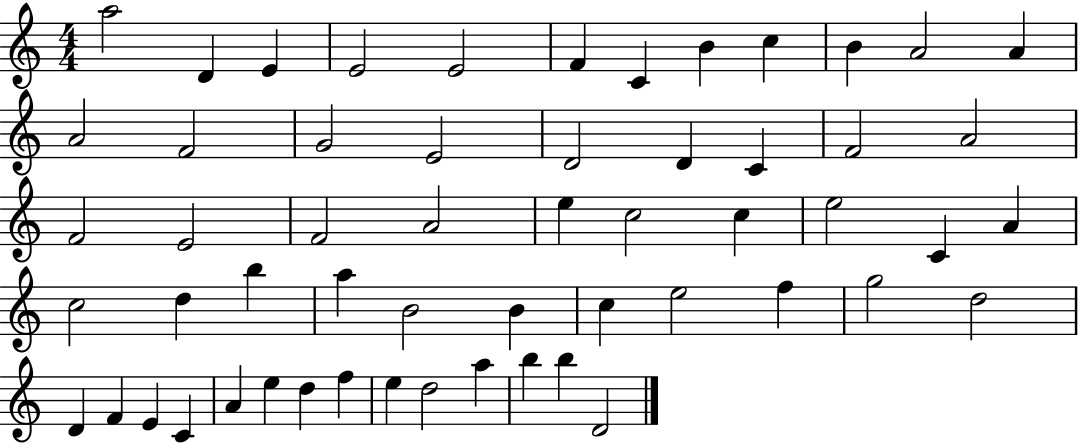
{
  \clef treble
  \numericTimeSignature
  \time 4/4
  \key c \major
  a''2 d'4 e'4 | e'2 e'2 | f'4 c'4 b'4 c''4 | b'4 a'2 a'4 | \break a'2 f'2 | g'2 e'2 | d'2 d'4 c'4 | f'2 a'2 | \break f'2 e'2 | f'2 a'2 | e''4 c''2 c''4 | e''2 c'4 a'4 | \break c''2 d''4 b''4 | a''4 b'2 b'4 | c''4 e''2 f''4 | g''2 d''2 | \break d'4 f'4 e'4 c'4 | a'4 e''4 d''4 f''4 | e''4 d''2 a''4 | b''4 b''4 d'2 | \break \bar "|."
}